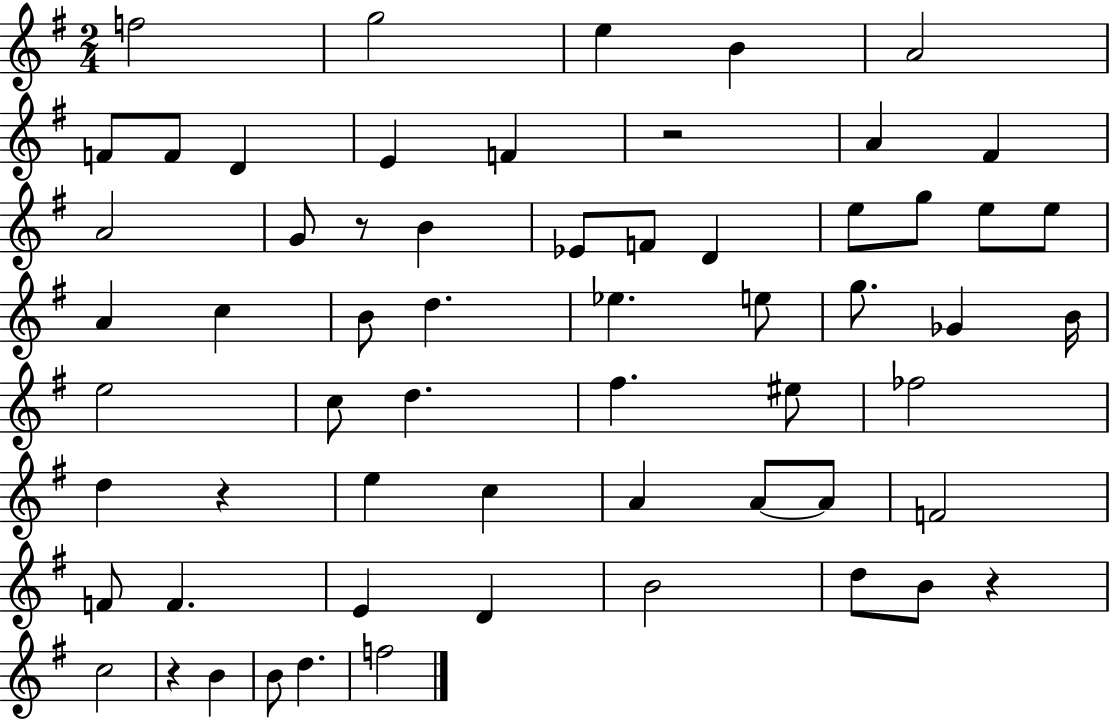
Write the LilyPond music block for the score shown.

{
  \clef treble
  \numericTimeSignature
  \time 2/4
  \key g \major
  f''2 | g''2 | e''4 b'4 | a'2 | \break f'8 f'8 d'4 | e'4 f'4 | r2 | a'4 fis'4 | \break a'2 | g'8 r8 b'4 | ees'8 f'8 d'4 | e''8 g''8 e''8 e''8 | \break a'4 c''4 | b'8 d''4. | ees''4. e''8 | g''8. ges'4 b'16 | \break e''2 | c''8 d''4. | fis''4. eis''8 | fes''2 | \break d''4 r4 | e''4 c''4 | a'4 a'8~ a'8 | f'2 | \break f'8 f'4. | e'4 d'4 | b'2 | d''8 b'8 r4 | \break c''2 | r4 b'4 | b'8 d''4. | f''2 | \break \bar "|."
}